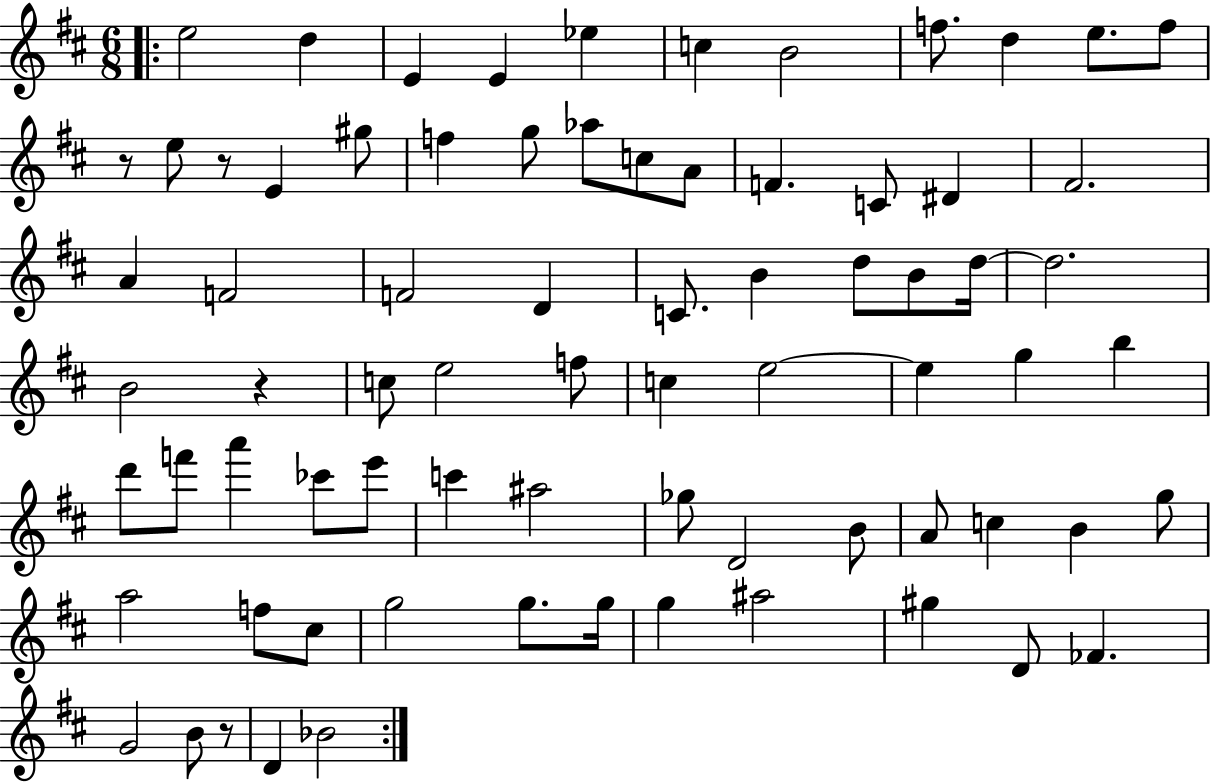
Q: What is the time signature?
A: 6/8